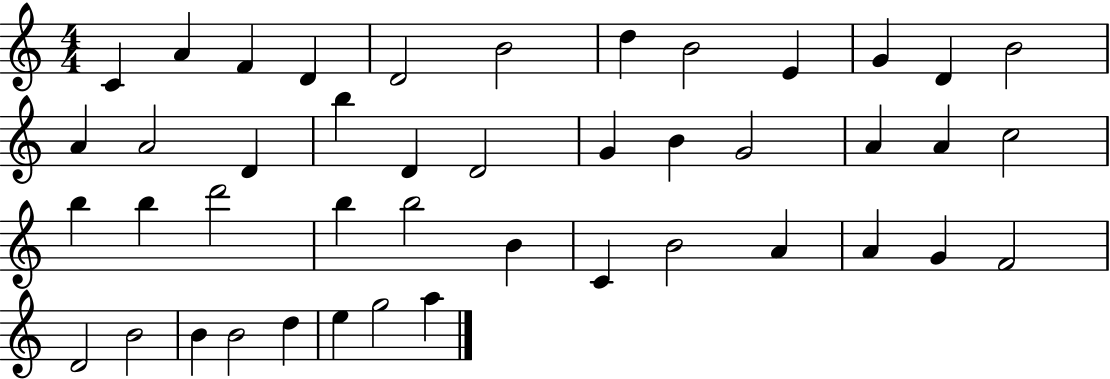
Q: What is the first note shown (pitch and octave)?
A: C4